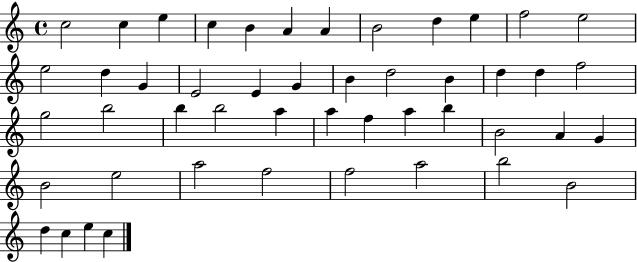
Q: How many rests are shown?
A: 0